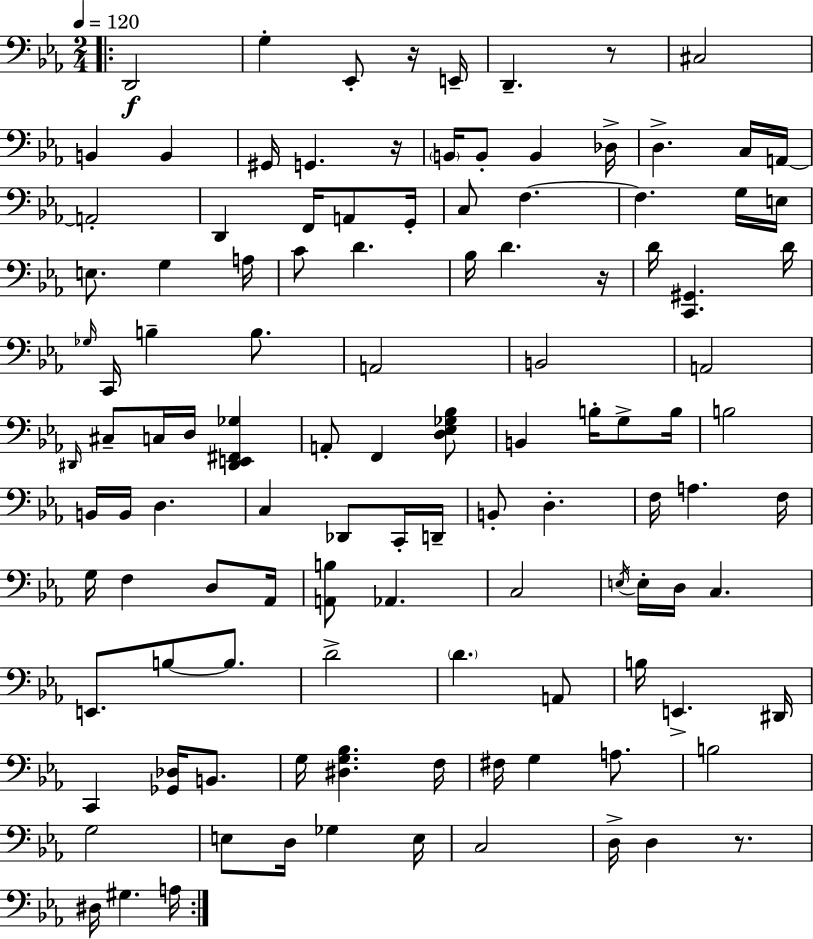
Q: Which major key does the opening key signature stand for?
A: Eb major